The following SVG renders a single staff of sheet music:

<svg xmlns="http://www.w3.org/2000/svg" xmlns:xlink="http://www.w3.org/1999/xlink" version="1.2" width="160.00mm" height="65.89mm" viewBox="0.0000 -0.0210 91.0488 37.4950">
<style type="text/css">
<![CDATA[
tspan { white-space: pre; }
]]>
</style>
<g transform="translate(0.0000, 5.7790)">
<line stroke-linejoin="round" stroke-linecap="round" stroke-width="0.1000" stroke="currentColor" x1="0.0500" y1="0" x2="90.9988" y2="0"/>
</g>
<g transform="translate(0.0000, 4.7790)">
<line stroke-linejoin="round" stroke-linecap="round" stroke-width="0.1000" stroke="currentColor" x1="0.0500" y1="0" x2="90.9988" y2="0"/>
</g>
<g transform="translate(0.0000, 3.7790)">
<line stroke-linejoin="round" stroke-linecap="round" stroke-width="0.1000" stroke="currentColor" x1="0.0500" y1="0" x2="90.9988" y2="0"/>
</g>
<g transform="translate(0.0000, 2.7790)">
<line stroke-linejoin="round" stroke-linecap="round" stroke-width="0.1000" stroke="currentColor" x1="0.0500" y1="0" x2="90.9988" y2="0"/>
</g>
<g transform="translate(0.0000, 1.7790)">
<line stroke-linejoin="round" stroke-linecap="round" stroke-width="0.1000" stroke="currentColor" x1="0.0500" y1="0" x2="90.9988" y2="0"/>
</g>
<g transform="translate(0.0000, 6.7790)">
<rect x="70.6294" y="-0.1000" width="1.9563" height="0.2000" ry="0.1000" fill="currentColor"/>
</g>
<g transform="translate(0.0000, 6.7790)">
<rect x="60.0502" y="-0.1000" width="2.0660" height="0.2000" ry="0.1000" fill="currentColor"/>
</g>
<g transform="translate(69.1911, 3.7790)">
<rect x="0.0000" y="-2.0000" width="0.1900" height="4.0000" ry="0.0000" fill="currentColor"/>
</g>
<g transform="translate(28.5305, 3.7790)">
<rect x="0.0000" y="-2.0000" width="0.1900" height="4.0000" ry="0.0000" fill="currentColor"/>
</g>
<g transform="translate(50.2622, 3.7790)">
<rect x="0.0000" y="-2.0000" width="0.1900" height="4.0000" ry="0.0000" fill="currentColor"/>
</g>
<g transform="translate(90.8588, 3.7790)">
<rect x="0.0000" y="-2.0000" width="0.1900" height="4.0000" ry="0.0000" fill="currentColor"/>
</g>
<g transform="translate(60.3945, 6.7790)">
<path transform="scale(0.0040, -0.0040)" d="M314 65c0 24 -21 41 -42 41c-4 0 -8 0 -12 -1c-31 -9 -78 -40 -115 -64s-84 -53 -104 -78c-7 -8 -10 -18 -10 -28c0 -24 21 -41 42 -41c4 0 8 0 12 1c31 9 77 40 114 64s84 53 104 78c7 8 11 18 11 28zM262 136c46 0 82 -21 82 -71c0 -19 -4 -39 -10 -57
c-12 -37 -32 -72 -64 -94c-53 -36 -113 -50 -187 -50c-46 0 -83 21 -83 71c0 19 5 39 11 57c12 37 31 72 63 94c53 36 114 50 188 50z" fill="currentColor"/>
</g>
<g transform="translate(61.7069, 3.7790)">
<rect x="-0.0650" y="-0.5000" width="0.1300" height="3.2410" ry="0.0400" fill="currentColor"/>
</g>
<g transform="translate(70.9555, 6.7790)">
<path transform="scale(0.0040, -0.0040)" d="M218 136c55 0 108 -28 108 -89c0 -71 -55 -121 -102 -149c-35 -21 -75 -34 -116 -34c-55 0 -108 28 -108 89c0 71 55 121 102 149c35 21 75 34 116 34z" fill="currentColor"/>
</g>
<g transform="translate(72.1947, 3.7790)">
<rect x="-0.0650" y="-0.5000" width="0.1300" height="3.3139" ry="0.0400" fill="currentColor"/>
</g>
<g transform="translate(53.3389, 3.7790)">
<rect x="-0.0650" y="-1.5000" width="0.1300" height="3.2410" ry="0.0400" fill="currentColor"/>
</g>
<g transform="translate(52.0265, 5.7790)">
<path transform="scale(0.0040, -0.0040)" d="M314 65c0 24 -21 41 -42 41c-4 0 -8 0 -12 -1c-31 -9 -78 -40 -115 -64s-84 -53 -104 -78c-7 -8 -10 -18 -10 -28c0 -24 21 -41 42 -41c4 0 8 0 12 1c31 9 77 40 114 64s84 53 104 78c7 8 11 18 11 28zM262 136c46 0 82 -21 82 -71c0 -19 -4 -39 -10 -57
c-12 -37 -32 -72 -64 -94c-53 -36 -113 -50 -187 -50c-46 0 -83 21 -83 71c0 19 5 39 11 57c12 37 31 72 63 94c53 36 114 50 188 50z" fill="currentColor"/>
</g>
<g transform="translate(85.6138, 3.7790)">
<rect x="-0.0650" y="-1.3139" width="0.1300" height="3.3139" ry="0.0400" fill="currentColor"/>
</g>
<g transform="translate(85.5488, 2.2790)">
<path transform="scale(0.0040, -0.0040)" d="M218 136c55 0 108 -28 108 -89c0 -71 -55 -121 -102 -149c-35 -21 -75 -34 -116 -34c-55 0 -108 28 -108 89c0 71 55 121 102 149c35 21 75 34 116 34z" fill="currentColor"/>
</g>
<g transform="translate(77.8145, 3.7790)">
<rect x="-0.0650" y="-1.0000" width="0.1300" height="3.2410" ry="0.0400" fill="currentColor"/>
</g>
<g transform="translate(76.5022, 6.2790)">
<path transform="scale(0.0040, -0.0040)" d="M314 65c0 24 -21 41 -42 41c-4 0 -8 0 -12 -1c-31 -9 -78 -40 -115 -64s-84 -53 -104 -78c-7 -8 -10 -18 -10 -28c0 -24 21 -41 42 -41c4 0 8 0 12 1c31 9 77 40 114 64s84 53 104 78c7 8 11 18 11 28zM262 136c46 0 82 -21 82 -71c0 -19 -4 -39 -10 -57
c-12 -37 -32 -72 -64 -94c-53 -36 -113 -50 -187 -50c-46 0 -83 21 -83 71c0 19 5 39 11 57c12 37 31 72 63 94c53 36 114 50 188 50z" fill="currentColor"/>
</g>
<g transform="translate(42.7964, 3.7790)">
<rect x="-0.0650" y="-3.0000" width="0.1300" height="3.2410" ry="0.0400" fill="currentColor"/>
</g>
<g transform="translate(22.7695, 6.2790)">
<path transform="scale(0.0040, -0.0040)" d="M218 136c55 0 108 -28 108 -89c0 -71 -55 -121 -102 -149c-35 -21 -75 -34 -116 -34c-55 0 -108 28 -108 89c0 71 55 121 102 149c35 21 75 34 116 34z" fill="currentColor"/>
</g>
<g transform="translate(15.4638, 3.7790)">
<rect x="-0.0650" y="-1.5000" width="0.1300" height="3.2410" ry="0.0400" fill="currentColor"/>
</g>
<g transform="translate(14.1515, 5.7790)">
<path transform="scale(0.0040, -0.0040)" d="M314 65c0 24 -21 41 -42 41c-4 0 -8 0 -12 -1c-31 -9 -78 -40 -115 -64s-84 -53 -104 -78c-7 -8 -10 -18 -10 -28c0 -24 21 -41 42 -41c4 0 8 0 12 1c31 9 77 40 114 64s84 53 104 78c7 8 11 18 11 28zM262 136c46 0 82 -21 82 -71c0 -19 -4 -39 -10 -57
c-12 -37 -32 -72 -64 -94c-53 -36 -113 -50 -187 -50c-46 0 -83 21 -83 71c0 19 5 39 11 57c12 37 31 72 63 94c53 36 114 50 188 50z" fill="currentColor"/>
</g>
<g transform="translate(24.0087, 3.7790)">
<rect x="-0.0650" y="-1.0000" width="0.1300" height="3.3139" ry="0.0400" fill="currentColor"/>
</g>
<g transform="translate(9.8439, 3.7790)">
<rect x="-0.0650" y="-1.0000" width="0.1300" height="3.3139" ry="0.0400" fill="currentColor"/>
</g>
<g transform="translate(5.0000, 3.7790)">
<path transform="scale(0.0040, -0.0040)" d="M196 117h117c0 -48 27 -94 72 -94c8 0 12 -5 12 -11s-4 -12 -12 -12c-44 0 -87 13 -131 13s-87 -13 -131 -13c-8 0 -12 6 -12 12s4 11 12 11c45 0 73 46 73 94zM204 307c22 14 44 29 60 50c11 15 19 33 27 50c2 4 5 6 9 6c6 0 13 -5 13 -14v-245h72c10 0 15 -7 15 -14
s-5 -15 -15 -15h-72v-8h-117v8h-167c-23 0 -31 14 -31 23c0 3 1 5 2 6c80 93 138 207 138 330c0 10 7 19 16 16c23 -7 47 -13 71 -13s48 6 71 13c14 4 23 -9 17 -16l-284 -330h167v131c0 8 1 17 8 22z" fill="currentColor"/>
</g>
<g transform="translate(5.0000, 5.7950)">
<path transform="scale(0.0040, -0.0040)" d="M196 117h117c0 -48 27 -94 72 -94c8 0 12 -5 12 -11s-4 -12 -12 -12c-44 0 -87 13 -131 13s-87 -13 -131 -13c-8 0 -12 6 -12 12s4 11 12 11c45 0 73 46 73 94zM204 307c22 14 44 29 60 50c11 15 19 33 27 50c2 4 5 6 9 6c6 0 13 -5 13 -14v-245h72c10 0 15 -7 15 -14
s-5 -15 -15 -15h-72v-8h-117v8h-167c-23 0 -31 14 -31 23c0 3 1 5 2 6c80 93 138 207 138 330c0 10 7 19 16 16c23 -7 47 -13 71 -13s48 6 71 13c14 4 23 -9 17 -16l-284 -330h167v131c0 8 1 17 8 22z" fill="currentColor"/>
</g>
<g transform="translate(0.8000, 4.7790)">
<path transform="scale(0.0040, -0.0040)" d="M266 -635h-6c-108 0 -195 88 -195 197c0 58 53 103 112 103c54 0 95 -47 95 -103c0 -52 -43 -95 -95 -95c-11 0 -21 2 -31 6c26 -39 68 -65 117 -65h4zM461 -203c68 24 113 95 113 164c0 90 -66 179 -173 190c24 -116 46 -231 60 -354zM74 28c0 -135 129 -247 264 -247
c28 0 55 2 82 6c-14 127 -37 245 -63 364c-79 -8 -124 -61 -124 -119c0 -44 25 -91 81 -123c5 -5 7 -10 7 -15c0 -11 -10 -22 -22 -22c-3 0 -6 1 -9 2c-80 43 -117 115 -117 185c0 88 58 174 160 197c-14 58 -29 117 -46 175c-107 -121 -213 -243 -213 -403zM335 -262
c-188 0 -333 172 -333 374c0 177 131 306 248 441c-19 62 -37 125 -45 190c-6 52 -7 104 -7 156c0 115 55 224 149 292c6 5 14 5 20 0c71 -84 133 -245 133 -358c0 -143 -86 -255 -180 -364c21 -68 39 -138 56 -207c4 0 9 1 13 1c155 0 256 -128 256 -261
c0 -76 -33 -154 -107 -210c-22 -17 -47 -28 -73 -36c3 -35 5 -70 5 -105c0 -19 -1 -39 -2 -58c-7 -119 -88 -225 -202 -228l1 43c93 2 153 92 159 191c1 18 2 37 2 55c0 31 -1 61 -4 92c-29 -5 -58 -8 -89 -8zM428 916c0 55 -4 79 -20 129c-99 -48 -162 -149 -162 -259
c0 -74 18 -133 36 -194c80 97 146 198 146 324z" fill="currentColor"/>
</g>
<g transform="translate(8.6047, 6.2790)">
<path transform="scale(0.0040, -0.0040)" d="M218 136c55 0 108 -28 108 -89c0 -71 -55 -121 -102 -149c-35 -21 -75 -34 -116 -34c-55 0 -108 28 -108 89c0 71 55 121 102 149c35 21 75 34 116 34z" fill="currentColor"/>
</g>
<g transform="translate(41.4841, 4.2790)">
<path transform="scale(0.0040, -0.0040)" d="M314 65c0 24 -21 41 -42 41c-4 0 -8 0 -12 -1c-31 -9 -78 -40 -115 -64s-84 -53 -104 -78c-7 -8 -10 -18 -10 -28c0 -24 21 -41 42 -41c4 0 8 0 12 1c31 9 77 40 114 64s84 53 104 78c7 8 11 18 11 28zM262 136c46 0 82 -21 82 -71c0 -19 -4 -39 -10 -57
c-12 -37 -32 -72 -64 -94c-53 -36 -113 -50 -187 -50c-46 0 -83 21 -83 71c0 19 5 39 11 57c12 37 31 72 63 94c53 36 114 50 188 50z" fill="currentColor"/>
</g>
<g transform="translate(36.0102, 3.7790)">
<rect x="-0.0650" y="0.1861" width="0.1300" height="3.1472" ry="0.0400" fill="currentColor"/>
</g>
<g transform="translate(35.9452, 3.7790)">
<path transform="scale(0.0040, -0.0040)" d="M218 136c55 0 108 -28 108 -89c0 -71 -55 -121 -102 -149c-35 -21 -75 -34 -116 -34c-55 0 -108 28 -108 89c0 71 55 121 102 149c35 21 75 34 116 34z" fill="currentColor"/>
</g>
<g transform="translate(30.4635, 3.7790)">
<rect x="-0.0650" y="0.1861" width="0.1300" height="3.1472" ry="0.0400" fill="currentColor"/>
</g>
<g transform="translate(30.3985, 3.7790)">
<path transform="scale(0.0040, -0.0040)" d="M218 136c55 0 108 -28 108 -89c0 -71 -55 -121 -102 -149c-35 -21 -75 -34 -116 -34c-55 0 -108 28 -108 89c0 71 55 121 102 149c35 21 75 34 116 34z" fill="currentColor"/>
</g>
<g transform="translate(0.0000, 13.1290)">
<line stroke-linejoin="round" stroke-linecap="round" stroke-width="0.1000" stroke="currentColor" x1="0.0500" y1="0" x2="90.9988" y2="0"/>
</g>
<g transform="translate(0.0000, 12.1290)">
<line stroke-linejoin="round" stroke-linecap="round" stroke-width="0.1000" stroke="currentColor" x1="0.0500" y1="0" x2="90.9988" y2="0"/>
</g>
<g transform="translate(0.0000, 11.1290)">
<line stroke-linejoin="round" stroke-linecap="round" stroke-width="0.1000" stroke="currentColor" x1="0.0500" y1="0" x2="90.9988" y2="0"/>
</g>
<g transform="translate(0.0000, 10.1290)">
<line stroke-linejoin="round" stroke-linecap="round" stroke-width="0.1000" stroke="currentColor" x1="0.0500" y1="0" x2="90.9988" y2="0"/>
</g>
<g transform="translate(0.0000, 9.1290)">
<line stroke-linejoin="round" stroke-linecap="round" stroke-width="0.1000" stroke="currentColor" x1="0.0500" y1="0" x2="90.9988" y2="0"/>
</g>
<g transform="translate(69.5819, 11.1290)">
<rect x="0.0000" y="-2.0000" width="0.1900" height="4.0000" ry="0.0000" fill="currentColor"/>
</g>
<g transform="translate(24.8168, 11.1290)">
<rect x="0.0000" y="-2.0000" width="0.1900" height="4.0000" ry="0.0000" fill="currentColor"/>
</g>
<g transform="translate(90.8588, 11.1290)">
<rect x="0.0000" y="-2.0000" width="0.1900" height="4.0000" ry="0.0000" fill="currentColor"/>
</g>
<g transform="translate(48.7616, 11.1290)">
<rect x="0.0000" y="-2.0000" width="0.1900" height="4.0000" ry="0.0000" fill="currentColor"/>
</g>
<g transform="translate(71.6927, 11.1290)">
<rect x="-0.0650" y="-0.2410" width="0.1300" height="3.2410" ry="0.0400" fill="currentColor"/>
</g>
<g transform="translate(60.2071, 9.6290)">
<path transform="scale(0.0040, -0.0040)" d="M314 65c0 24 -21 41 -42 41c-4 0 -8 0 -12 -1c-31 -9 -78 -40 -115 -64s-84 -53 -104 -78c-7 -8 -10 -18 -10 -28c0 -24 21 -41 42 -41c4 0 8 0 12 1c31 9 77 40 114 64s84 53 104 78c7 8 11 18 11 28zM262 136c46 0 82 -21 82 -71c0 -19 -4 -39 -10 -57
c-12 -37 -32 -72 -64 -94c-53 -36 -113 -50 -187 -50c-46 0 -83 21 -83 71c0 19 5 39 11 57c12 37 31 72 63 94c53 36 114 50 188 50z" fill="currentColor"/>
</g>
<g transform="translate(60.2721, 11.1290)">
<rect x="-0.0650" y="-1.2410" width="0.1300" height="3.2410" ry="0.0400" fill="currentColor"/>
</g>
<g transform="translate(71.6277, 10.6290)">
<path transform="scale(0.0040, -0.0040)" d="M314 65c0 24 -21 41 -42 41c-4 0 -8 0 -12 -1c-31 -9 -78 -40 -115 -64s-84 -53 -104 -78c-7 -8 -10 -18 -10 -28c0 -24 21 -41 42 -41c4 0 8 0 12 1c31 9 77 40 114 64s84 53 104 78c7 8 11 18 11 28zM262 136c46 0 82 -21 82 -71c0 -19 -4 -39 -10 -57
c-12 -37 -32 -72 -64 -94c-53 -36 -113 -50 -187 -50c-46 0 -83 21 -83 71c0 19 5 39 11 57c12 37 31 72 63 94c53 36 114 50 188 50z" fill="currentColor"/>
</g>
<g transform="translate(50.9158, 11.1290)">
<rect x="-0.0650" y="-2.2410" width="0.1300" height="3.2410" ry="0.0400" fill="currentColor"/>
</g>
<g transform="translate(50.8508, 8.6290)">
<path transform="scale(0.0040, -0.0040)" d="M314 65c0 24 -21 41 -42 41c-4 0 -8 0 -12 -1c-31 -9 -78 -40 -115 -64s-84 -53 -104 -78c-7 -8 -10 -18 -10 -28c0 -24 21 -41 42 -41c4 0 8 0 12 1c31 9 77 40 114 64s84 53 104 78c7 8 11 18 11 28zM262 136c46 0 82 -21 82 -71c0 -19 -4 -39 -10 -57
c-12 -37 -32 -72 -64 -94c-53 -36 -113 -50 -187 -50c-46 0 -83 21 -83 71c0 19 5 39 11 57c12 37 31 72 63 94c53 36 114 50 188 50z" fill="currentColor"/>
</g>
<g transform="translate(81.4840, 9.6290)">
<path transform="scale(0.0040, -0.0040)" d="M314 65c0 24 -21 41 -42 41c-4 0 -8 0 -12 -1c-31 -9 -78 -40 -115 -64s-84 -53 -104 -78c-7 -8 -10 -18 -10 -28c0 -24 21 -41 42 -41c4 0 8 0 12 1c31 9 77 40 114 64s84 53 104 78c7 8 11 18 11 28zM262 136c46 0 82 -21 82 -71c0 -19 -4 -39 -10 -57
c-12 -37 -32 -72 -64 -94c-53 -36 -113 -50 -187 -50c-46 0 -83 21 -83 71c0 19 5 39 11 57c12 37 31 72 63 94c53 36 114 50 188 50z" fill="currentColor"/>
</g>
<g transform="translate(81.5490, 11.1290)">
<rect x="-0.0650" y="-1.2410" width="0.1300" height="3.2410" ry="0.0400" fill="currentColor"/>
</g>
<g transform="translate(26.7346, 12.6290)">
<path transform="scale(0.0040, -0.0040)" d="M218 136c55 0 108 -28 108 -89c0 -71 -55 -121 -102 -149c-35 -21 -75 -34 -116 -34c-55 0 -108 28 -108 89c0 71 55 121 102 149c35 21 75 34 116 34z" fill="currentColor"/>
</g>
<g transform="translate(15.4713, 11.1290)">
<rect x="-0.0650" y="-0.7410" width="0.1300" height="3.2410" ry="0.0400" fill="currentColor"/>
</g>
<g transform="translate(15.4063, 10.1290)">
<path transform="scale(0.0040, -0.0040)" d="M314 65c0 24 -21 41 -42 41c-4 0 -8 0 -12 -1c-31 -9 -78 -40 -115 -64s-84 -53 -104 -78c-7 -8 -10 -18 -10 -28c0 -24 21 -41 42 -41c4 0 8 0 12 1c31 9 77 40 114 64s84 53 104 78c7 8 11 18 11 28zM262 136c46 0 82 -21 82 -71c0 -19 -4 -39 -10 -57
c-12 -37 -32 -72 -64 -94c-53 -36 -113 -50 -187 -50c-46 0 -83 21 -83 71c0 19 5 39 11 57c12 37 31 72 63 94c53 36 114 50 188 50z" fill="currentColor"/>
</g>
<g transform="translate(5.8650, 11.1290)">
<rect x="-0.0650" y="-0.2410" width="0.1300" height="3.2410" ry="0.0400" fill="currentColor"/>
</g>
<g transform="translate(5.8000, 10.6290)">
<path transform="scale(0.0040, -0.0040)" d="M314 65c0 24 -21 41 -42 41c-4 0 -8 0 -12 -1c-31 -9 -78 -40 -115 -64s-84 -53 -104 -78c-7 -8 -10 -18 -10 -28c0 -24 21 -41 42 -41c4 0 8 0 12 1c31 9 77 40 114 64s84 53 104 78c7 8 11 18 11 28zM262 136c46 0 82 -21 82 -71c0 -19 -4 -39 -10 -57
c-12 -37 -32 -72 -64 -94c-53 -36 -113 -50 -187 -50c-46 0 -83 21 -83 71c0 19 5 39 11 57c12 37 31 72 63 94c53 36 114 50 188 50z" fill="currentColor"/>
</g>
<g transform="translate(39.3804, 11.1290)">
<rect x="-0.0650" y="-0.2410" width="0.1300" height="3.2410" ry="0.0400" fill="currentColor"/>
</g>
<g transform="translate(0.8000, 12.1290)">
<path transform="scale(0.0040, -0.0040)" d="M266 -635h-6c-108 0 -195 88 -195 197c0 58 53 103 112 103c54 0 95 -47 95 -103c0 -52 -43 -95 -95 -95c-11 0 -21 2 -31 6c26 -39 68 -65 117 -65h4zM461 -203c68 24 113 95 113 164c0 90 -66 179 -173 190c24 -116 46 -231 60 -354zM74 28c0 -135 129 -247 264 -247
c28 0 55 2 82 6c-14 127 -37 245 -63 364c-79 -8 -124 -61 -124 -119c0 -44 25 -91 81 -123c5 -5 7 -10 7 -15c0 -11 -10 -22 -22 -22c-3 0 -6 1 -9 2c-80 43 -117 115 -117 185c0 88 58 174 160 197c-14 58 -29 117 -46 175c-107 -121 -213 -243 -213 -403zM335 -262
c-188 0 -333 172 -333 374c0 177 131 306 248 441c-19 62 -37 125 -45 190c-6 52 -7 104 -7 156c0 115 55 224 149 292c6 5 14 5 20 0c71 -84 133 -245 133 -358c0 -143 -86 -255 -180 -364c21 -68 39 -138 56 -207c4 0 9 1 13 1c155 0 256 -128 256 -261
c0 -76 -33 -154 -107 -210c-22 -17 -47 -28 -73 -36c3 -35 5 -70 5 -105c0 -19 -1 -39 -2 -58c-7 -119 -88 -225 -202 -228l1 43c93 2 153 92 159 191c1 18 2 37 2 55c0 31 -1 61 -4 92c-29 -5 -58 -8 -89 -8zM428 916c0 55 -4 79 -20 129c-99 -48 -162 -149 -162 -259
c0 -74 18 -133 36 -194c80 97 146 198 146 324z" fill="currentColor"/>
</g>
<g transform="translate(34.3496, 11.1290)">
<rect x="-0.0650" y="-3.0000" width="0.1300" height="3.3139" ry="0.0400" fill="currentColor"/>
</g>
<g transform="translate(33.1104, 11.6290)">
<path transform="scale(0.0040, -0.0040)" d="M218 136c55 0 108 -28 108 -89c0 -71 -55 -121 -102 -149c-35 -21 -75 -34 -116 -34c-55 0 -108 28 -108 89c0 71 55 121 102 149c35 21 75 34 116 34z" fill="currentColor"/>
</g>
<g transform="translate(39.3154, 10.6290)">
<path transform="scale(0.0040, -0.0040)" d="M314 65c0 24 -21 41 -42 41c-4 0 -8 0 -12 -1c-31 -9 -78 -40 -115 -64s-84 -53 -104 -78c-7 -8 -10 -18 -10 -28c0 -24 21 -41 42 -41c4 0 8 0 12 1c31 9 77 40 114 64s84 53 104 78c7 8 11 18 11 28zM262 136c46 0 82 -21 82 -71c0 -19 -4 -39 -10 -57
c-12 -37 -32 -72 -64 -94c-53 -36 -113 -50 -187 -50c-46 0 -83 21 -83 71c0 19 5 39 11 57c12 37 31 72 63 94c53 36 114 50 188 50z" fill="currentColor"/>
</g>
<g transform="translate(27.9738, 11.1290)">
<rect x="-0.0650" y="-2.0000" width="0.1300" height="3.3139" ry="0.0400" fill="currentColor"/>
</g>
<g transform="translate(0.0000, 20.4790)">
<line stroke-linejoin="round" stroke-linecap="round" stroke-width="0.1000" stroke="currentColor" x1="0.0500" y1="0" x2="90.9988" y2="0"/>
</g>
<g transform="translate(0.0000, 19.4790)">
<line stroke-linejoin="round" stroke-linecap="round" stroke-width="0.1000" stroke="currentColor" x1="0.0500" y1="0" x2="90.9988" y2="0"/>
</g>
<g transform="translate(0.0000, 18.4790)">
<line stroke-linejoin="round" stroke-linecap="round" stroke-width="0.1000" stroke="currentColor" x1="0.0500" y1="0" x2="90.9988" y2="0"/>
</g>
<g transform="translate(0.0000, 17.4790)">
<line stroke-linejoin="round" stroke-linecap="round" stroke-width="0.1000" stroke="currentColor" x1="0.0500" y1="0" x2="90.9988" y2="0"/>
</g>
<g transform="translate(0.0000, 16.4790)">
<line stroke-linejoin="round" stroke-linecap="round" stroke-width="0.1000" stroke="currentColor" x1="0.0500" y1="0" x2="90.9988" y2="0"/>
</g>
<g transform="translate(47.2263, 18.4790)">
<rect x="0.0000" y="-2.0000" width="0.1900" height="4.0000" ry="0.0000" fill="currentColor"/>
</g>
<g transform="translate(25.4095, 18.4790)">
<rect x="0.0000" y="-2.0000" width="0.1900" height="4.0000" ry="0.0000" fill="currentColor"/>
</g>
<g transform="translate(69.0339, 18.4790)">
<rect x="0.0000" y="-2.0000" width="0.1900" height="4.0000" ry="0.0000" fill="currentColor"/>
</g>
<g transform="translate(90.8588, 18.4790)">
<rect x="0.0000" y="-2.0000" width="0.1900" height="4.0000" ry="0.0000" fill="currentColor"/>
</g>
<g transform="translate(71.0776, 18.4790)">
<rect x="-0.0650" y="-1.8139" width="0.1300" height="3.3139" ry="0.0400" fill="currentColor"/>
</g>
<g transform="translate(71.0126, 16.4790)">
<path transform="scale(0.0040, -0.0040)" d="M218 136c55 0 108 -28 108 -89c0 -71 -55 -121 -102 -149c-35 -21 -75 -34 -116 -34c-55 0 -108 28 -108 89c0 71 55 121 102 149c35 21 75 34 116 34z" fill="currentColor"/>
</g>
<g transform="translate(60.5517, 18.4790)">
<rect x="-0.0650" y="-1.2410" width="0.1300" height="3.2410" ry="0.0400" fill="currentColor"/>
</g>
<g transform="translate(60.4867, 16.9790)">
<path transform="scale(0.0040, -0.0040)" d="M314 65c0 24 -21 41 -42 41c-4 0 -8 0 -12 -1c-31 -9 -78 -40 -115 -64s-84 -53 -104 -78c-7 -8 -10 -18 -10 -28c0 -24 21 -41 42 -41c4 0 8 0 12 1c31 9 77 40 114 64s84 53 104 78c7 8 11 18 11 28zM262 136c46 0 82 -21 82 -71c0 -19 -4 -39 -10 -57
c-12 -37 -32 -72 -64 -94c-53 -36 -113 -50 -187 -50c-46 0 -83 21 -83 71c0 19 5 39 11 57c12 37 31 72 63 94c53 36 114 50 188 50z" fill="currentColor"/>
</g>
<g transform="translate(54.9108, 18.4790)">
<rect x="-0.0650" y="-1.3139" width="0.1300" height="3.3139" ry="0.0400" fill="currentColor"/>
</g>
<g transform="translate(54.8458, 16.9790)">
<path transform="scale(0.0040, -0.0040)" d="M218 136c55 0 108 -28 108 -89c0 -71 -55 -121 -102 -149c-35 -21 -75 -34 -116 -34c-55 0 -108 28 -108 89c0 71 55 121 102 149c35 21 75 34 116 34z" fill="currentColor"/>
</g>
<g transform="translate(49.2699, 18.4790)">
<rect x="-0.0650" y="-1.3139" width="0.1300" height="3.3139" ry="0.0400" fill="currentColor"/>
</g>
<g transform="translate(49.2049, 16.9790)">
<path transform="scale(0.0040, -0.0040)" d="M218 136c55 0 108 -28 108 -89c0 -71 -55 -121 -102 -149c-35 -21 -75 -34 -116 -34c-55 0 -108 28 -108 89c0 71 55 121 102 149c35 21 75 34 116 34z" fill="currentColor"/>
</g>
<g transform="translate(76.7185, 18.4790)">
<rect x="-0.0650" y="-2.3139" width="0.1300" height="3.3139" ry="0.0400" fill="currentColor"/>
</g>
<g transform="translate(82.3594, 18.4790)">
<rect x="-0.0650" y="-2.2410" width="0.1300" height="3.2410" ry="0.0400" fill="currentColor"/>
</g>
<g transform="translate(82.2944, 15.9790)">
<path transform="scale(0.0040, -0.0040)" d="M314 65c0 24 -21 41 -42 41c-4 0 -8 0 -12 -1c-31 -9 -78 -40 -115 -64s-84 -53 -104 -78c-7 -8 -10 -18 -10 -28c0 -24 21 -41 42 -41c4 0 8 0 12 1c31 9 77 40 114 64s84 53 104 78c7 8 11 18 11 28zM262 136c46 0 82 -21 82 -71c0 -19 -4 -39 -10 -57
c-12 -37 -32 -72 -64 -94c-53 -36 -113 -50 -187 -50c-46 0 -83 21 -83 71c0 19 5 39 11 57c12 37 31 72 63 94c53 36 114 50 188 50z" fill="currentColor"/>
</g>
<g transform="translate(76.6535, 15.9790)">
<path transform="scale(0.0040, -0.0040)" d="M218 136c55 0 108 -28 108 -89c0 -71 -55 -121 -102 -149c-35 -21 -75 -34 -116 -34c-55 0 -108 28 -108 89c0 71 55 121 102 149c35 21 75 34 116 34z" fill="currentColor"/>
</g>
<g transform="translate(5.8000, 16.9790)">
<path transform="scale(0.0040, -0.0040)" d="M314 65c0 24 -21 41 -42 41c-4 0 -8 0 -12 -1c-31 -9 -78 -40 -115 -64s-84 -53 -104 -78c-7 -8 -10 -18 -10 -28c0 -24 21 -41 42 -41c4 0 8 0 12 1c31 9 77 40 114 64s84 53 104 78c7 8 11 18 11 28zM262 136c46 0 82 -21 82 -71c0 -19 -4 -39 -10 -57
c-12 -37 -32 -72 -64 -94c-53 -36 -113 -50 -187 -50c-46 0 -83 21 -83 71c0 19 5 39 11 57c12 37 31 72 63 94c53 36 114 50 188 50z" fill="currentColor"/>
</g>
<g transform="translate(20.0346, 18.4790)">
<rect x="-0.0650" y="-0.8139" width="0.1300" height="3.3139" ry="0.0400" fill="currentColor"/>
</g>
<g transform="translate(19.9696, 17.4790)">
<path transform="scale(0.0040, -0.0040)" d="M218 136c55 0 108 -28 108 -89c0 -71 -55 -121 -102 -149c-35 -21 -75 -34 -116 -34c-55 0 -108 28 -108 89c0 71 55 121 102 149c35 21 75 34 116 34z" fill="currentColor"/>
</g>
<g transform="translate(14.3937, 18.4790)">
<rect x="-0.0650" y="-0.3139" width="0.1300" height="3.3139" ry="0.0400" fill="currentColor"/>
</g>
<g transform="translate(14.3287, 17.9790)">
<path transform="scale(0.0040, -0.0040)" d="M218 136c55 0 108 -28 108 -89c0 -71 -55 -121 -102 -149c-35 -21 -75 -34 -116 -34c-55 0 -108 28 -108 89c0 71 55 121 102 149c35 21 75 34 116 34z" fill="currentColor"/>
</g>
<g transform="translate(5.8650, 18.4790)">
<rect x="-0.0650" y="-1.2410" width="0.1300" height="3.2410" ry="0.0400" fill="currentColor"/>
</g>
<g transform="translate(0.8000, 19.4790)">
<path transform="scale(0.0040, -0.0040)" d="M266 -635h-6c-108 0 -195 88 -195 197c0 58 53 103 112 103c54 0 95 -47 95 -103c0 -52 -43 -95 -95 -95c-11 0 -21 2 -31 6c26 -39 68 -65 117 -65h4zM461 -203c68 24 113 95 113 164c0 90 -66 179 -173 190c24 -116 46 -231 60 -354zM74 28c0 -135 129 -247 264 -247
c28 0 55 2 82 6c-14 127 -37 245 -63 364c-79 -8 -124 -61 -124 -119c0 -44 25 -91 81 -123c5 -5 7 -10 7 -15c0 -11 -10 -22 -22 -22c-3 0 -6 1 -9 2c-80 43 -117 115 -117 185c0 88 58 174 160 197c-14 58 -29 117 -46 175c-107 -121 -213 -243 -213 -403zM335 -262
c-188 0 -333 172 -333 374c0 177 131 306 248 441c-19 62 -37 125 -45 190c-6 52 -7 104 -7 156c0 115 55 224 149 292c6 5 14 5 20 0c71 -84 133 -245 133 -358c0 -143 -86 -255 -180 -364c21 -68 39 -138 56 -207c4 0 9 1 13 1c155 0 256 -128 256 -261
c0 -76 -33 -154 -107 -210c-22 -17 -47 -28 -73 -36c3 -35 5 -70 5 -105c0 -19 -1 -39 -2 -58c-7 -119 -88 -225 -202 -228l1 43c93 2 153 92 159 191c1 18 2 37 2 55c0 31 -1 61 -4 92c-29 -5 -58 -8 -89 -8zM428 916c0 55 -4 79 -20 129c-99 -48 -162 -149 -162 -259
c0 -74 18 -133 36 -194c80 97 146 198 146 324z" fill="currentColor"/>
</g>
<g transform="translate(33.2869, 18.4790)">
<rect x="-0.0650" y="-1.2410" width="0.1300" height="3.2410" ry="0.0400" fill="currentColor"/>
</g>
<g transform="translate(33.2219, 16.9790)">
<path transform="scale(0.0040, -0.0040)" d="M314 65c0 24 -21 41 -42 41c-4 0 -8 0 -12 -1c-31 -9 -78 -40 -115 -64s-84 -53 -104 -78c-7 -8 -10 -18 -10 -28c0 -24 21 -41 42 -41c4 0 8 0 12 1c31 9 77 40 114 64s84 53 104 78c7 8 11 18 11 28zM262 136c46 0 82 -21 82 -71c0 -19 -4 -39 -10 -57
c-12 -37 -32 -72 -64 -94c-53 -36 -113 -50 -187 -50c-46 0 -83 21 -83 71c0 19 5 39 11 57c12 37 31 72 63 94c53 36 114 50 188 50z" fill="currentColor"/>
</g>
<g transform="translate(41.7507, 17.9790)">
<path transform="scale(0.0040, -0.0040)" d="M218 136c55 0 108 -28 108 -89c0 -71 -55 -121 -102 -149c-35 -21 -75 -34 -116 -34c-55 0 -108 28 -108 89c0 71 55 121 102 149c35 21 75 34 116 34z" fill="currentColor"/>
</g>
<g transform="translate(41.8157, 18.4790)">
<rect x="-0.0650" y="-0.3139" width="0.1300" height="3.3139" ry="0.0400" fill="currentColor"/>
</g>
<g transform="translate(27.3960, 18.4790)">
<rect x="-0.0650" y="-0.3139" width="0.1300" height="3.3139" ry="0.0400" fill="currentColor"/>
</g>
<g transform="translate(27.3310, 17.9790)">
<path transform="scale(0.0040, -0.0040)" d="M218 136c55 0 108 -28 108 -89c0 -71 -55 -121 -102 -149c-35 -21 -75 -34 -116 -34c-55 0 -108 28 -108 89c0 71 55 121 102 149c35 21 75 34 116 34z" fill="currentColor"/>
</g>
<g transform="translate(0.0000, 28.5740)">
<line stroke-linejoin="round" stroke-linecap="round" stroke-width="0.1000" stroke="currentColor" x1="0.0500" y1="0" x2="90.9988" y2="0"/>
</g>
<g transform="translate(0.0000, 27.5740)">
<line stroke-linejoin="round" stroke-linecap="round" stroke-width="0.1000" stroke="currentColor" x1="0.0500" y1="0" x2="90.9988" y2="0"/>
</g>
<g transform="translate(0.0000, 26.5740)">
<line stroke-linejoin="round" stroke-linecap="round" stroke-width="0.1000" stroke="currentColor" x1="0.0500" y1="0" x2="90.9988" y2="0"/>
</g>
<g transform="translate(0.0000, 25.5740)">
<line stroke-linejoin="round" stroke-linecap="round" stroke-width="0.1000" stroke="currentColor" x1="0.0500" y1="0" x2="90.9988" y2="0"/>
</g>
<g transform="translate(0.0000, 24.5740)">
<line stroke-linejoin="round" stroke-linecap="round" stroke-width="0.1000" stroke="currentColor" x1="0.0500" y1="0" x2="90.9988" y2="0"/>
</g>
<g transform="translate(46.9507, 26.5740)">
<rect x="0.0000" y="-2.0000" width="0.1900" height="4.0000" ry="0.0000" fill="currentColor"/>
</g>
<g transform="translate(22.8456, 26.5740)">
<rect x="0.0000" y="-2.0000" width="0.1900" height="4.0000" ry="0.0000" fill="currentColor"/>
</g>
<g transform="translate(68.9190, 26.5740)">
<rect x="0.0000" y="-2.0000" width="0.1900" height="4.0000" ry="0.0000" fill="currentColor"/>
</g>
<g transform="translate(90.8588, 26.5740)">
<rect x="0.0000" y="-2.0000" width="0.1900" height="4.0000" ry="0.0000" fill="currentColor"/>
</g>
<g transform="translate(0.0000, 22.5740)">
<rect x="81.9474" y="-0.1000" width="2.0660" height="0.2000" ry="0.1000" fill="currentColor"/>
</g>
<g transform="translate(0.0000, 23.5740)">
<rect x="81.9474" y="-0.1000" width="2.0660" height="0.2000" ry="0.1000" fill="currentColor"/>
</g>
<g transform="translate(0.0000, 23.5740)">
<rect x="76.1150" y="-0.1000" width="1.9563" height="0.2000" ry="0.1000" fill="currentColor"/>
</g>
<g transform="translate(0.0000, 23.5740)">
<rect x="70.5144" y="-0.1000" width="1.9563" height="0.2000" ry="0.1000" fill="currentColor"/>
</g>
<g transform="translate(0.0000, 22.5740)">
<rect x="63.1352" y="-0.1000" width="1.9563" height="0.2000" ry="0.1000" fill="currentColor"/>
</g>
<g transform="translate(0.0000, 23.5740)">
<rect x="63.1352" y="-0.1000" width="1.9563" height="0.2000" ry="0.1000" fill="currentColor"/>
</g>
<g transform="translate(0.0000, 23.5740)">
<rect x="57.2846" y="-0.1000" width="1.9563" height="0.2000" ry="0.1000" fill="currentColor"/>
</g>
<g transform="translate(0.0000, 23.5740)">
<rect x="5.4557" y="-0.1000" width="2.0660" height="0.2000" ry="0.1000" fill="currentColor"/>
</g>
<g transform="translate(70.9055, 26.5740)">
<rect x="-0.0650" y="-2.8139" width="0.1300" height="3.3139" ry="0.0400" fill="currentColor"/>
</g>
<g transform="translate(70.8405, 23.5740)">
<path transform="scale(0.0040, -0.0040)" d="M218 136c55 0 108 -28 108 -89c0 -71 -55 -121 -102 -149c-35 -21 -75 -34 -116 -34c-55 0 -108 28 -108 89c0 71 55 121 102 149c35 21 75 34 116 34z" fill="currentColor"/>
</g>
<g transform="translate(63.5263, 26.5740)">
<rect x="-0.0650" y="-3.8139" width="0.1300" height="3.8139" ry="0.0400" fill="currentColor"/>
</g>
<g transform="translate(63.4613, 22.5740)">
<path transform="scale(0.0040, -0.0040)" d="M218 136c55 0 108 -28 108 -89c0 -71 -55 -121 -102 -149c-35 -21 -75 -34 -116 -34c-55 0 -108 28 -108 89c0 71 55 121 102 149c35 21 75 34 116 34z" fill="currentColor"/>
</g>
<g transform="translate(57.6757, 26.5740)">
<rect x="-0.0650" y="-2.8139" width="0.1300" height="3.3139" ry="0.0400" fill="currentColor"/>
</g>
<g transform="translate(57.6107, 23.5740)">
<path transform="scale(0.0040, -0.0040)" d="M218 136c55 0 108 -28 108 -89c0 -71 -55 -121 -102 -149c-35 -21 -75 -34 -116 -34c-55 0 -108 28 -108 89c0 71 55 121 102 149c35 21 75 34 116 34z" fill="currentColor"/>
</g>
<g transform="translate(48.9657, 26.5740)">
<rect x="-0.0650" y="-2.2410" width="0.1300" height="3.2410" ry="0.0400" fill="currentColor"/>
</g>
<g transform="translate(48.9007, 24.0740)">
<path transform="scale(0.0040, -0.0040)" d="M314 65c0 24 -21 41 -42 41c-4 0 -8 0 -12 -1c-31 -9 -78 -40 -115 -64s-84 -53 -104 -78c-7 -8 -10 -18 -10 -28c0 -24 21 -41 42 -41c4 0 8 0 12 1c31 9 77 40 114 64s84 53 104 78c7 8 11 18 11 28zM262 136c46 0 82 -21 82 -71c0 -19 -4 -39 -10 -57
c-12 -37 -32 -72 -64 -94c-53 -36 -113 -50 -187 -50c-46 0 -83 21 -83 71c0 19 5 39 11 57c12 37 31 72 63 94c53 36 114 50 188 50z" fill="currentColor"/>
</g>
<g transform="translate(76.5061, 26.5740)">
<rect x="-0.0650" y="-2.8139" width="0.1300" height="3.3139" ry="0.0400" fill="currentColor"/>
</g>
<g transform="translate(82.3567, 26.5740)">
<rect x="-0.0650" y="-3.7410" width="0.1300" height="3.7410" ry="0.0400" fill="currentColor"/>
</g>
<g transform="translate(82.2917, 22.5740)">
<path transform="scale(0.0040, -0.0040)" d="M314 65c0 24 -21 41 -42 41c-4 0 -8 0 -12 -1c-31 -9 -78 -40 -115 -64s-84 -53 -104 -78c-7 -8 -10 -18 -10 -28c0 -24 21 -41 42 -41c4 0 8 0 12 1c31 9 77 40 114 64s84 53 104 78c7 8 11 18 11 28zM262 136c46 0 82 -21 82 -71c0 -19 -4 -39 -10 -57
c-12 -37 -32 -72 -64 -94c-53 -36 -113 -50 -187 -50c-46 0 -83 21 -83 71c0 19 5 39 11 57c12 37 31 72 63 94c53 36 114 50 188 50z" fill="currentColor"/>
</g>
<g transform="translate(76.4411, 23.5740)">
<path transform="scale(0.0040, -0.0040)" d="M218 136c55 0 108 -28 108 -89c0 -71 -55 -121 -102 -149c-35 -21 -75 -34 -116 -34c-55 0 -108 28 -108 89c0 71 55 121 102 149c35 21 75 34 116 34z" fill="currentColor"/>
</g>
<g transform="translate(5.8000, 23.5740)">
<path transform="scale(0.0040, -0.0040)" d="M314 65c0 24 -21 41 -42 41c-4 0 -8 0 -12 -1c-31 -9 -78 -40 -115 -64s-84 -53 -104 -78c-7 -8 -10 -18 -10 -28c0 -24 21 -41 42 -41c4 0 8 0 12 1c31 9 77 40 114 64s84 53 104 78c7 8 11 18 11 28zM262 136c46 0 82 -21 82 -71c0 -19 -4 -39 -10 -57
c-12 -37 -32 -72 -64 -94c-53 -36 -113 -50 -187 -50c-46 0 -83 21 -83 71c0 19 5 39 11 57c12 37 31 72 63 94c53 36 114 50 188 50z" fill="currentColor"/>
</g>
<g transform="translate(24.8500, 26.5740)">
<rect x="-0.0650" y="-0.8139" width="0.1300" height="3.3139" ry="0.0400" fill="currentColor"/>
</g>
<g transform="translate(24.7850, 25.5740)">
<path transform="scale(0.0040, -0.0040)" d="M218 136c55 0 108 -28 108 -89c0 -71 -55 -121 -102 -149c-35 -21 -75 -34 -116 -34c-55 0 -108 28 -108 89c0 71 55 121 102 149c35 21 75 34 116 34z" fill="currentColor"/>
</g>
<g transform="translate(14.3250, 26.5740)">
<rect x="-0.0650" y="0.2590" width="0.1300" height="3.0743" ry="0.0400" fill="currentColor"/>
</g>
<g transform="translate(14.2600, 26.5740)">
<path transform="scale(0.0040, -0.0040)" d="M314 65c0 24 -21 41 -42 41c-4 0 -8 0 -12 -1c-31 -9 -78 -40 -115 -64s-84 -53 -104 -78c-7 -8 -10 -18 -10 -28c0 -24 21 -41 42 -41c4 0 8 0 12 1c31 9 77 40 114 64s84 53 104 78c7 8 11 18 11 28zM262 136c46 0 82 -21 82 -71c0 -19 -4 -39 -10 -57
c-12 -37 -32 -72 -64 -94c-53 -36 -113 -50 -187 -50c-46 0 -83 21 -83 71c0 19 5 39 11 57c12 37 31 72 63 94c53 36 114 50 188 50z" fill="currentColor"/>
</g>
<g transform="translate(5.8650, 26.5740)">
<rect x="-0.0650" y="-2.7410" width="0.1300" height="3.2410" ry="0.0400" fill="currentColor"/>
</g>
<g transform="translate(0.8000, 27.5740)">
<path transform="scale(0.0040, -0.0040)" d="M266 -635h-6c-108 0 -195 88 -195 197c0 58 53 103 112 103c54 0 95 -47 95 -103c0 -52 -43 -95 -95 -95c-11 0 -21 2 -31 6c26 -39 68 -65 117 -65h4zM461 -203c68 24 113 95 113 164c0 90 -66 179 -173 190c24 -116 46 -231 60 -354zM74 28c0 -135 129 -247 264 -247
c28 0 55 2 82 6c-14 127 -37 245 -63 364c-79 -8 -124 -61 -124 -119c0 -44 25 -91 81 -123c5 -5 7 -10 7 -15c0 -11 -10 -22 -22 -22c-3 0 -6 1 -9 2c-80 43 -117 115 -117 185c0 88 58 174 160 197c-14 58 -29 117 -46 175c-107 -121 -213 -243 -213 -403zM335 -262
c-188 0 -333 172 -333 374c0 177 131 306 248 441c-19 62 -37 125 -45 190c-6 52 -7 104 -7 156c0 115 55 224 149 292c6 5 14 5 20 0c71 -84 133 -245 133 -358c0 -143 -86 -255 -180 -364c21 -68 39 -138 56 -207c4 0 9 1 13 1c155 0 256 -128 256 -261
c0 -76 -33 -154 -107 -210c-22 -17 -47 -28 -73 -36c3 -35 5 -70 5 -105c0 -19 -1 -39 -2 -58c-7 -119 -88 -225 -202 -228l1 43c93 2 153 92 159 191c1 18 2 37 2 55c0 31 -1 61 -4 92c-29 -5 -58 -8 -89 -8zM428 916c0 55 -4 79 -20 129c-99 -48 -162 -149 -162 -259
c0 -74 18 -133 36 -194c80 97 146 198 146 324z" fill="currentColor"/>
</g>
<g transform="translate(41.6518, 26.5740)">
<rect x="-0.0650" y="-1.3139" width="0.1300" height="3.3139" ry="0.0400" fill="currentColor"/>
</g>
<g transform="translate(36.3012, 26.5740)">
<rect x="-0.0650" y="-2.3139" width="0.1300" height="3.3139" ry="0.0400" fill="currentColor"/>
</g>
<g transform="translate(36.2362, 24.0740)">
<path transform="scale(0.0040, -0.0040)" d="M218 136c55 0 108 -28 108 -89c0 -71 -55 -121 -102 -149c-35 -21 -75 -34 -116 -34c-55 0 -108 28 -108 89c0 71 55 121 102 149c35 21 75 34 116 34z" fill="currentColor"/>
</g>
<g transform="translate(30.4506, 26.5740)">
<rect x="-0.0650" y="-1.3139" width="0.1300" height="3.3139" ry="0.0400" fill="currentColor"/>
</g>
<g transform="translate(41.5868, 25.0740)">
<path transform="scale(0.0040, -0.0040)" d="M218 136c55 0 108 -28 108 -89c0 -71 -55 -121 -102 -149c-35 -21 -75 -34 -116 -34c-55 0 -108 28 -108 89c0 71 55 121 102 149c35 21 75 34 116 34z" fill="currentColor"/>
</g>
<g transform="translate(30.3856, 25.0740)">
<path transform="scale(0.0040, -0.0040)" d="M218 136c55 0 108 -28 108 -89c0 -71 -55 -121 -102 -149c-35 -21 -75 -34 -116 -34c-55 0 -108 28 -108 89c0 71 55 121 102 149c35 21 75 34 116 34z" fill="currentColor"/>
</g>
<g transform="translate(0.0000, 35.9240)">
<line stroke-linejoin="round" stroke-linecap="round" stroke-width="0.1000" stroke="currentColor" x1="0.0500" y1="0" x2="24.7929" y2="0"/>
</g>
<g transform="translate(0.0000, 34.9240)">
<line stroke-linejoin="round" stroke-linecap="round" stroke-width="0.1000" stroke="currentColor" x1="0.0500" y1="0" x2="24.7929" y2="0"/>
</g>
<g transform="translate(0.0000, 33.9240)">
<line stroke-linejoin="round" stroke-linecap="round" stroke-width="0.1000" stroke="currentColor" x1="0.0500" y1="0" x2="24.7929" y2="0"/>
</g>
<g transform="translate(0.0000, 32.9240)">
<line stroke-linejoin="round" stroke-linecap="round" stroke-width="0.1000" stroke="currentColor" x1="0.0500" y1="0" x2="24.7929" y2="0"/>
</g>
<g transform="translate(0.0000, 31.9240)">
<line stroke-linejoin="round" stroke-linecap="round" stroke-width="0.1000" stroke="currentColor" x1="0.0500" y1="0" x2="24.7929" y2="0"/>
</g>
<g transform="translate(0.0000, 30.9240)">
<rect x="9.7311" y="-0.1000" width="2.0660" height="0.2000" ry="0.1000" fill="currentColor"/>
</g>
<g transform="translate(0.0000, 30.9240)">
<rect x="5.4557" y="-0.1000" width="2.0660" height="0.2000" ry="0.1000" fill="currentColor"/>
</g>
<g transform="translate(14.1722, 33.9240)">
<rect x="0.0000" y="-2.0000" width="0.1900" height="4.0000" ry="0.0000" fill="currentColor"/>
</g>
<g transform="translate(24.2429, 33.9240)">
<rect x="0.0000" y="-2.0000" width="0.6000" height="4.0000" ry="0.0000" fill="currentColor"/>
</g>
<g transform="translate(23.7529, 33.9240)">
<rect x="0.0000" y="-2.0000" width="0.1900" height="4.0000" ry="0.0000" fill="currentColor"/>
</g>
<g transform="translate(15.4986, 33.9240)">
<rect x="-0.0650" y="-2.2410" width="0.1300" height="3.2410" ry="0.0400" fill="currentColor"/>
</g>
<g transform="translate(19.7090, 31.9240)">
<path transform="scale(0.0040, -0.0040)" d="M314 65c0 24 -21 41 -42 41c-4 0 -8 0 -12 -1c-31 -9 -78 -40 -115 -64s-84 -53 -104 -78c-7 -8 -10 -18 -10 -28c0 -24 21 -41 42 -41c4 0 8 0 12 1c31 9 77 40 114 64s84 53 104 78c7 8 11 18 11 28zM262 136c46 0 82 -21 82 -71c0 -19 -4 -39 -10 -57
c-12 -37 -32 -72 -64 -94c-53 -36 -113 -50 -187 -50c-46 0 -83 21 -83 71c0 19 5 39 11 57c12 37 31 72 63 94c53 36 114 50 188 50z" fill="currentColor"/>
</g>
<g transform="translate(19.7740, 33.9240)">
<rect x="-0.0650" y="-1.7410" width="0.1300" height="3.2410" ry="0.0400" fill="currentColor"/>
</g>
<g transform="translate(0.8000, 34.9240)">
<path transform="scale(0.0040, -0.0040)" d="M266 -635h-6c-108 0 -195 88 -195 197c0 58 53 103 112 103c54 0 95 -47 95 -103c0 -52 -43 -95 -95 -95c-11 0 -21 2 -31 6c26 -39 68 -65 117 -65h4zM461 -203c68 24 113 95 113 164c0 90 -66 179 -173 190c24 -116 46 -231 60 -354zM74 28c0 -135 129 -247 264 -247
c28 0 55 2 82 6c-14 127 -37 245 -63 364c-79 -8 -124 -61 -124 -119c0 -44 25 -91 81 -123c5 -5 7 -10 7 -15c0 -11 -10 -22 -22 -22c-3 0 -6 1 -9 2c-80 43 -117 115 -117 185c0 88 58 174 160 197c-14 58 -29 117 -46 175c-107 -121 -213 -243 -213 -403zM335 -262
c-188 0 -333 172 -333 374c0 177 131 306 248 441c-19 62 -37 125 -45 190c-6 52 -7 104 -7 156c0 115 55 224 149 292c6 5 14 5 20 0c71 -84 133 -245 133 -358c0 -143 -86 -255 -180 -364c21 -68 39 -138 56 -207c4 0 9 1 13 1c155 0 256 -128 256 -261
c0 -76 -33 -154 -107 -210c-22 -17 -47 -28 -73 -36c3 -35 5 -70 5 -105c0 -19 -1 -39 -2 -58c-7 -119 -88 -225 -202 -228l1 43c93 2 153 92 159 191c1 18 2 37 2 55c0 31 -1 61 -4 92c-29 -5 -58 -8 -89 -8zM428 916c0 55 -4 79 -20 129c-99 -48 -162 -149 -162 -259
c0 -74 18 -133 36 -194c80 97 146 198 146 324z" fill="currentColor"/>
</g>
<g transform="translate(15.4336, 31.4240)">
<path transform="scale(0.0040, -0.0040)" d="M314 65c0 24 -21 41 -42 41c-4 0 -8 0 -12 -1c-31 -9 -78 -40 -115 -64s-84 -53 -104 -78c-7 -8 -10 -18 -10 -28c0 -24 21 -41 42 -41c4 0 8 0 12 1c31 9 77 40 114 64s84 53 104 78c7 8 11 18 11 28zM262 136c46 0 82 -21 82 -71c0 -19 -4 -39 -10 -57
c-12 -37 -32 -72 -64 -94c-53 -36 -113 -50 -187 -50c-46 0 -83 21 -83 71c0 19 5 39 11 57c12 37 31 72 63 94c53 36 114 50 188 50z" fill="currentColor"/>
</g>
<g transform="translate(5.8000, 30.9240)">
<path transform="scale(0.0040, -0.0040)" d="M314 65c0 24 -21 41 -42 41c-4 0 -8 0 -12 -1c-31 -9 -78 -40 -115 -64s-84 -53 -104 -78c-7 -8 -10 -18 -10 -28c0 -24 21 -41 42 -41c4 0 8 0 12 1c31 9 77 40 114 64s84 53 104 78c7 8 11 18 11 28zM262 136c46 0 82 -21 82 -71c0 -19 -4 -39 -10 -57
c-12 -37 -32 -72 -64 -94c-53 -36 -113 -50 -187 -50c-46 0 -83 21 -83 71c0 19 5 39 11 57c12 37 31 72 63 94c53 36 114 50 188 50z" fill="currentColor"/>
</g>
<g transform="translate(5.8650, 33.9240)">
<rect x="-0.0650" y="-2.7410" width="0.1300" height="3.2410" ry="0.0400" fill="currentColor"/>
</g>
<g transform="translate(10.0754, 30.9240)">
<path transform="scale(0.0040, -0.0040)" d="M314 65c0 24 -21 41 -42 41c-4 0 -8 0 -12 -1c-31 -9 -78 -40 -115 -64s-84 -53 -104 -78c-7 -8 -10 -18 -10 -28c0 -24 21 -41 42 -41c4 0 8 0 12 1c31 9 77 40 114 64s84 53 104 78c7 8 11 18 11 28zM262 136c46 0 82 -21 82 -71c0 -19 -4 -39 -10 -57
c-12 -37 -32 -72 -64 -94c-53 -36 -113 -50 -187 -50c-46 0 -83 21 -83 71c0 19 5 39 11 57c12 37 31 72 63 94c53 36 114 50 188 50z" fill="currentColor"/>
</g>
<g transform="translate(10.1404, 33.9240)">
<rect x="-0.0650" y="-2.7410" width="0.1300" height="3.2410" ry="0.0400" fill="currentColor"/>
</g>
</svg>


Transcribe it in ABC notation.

X:1
T:
M:4/4
L:1/8
K:C
D2 E4 D2 | B2 B2 A4 | E4 C4 | C2 D4 e2 |
c4 d4 | F2 A2 c4 | g4 e4 | c4 e4 |
e4 c2 d2 | c2 e4 c2 | e2 e2 e4 | f2 g2 g4 |
a4 B4 | d2 e2 g2 e2 | g4 a2 c'2 | a2 a2 c'4 |
a4 a4 | g4 f4 |]